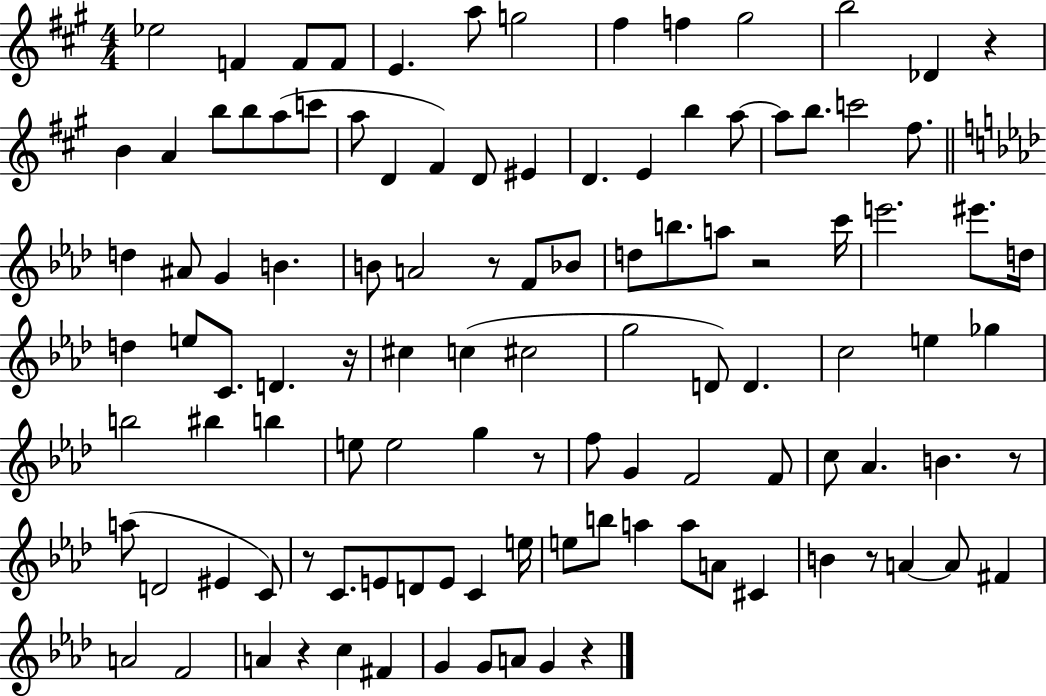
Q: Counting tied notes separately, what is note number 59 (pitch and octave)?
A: Gb5